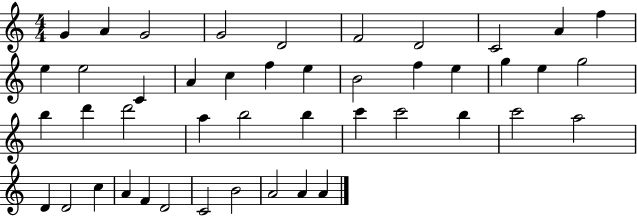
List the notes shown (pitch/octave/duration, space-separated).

G4/q A4/q G4/h G4/h D4/h F4/h D4/h C4/h A4/q F5/q E5/q E5/h C4/q A4/q C5/q F5/q E5/q B4/h F5/q E5/q G5/q E5/q G5/h B5/q D6/q D6/h A5/q B5/h B5/q C6/q C6/h B5/q C6/h A5/h D4/q D4/h C5/q A4/q F4/q D4/h C4/h B4/h A4/h A4/q A4/q